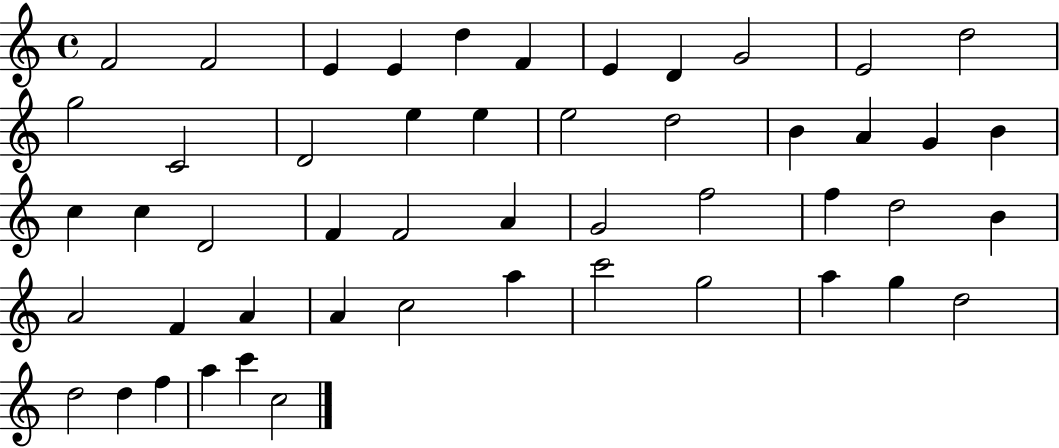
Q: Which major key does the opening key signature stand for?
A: C major